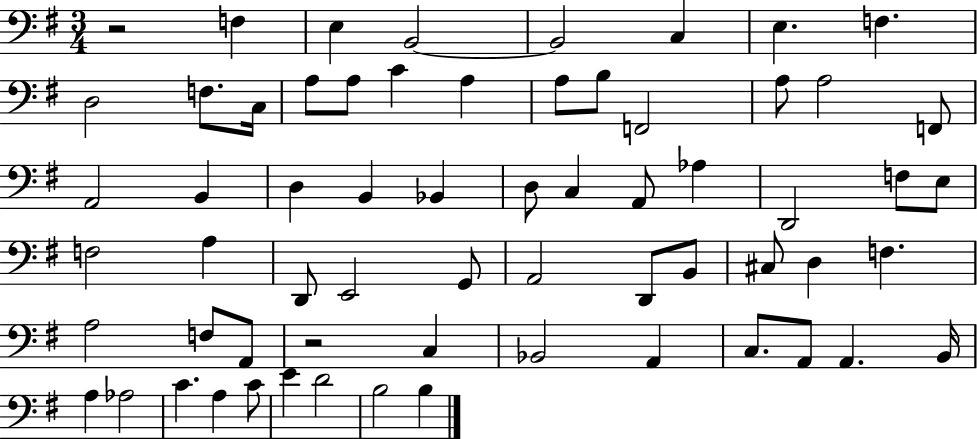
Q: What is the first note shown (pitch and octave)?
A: F3